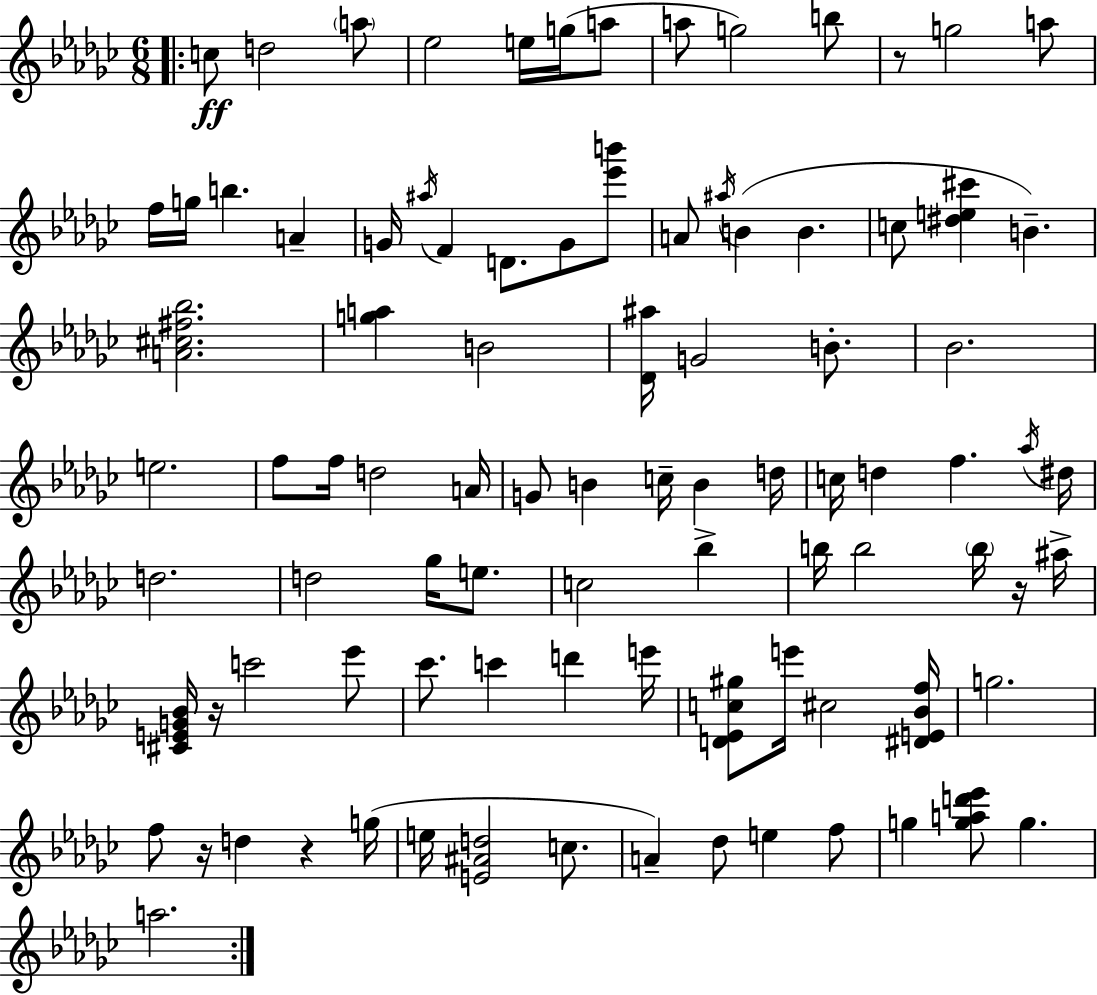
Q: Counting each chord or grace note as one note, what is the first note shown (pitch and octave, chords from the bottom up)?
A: C5